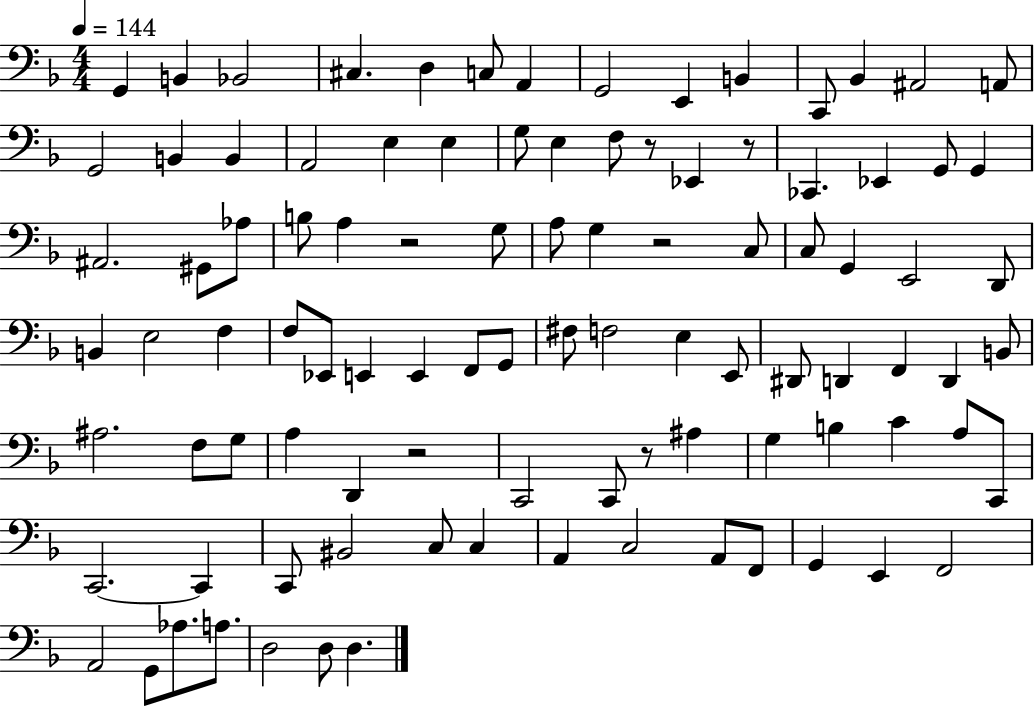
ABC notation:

X:1
T:
M:4/4
L:1/8
Q:1/4=144
K:F clef=bass
G,,2 =B,,2 _B,,4 | ^C,3 D,2 =C, A,,2 | G,,4 E,,2 =B,,2 | C,, B,,2 ^A,,4 =A,, |
G,,4 =B,,2 =B,,2 | A,,4 E,2 E,2 | G, E,2 F, z _E,,2 z | _C,,3 _E,,2 G,, G,,2 |
^A,,6 ^G,, _A, | =B, A,2 z4 G, | A, G,2 z4 C, | C, G,,2 E,,4 D,, |
=B,,2 E,4 F,2 | F, _E,, =E,,2 =E,,2 F,, G,, | ^F, =F,4 E,2 E,, | ^D,, =D,,2 F,,2 =D,,2 =B,, |
^A,6 F, G, | A,2 D,,2 z4 | C,,4 C,, z ^A,2 | G,2 =B,2 C2 A, C,, |
C,,6- C,,2 | C,, ^B,,4 C, C,2 | A,,2 C,4 A,, F,, | G,,2 E,,2 F,,4 |
A,,4 G,, _A,3/2 =A,3/2 | D,4 D, D,3 |]